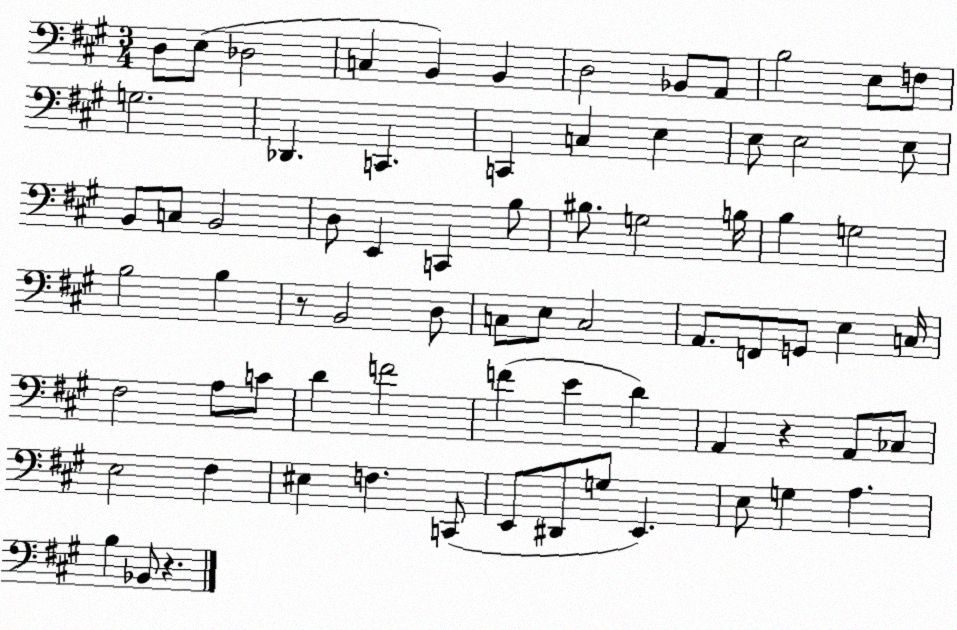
X:1
T:
M:3/4
L:1/8
K:A clef=bass
D, (E, _D,4 | =C,2 B,,2) B,,2 | D,4 _B,, A,, | B,4 E, =F, |
=G,6 | _D,,3 =C,,3 | =C,,2 =C,2 E,2 | E, E,4 E, |
B,, =C, B,,4 | D, E,,2 =C,,2 B, | ^B,3/2 =G,4 =B,/2 | B,2 =G,4 |
B,4 B,2 | z B,,4 D, | =C, E, =C,4 | A,,3/2 =F,, =G,, E,2 =C,/2 |
F,4 A, =C | D2 =F4 | (=F2 E2 D2) | A,,2 z2 A,, _C, |
E,4 F,2 | ^E,2 =F,3 (=C,, | E,, ^D,, =G, E,,3) | E, =G,2 A,3 |
B,2 _B,, z3 |]